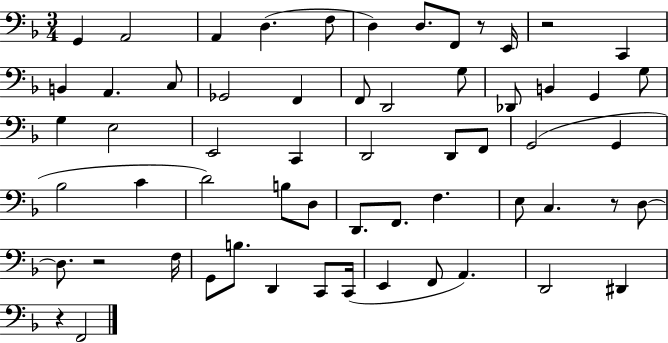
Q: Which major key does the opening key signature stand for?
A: F major